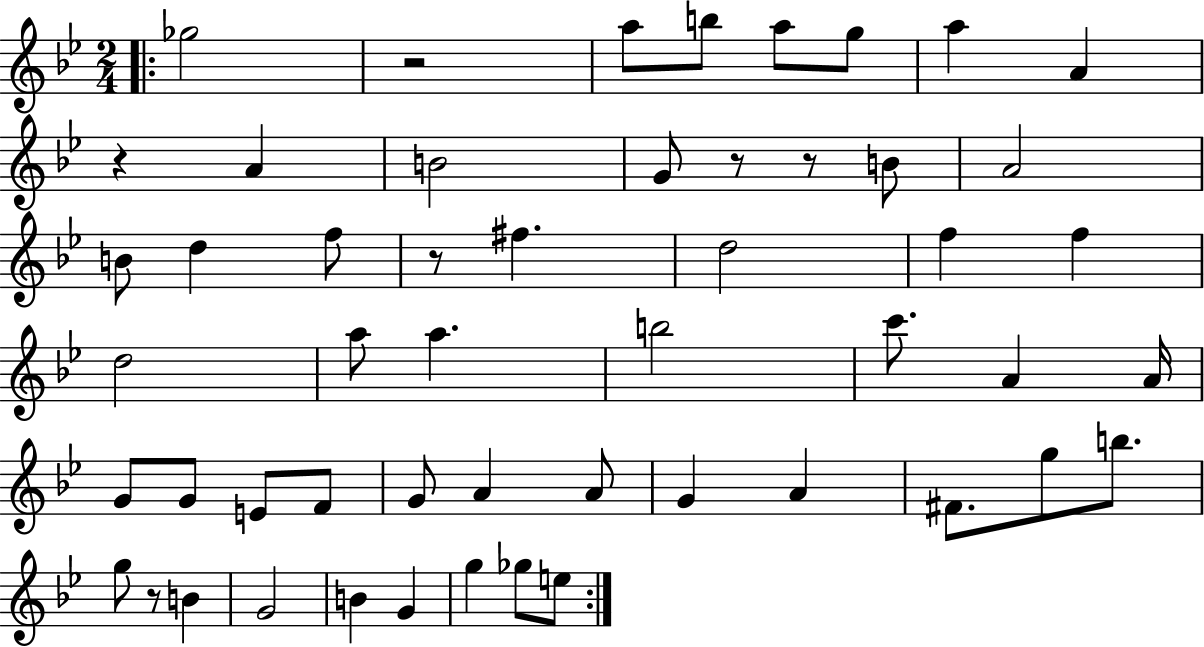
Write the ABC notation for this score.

X:1
T:
M:2/4
L:1/8
K:Bb
|: _g4 | z4 | a =b a g | a2 A2 |
z2 A2 | =B4 | G z z =B | A4 |
=B d2 f | z ^f3 | d4 | f2 f2 |
d4 | a a3 | =b4 | c'3/2 A2 A/2 |
G G =E F | G A2 A | G2 A2 | ^F3/2 g =b3/2 |
g z =B2 | G4 | =B2 G2 | g2 _g =e :|